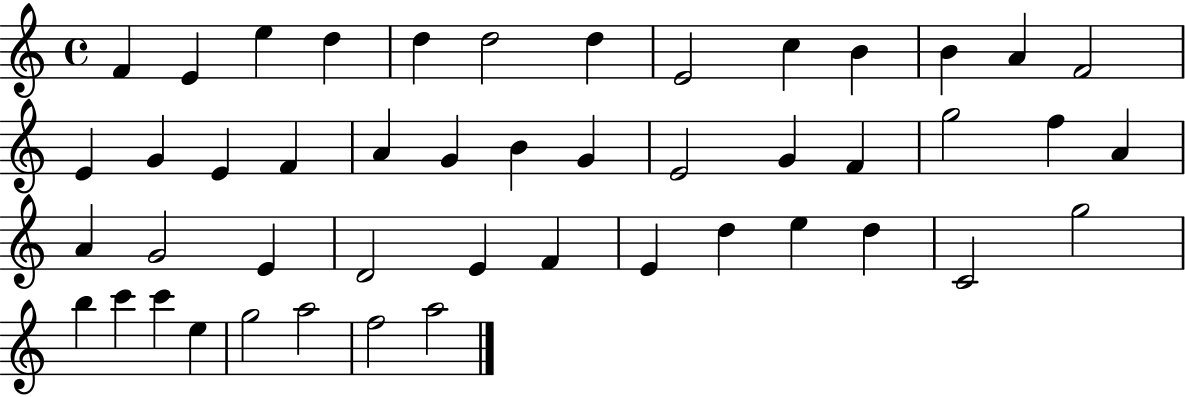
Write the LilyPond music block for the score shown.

{
  \clef treble
  \time 4/4
  \defaultTimeSignature
  \key c \major
  f'4 e'4 e''4 d''4 | d''4 d''2 d''4 | e'2 c''4 b'4 | b'4 a'4 f'2 | \break e'4 g'4 e'4 f'4 | a'4 g'4 b'4 g'4 | e'2 g'4 f'4 | g''2 f''4 a'4 | \break a'4 g'2 e'4 | d'2 e'4 f'4 | e'4 d''4 e''4 d''4 | c'2 g''2 | \break b''4 c'''4 c'''4 e''4 | g''2 a''2 | f''2 a''2 | \bar "|."
}